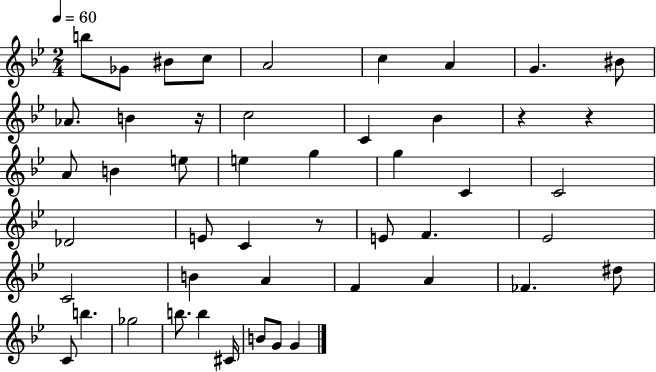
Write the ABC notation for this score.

X:1
T:
M:2/4
L:1/8
Q:1/4=60
K:Bb
=b _G ^B c | A4 | c2 A2 | G3 ^B |
_A3/2 =B2 z/2 | c4 | C2 B2 | z2 z2 |
A =B2 =e | =e2 g2 | g2 C2 | C4 |
_D4 | =E C2 z | =E F3 | E4 |
C4 | =B2 A2 | F2 A2 | _F3 ^d |
C =b3 | _g4 | =b3/2 =b2 ^C/2 | =B G G2 |]